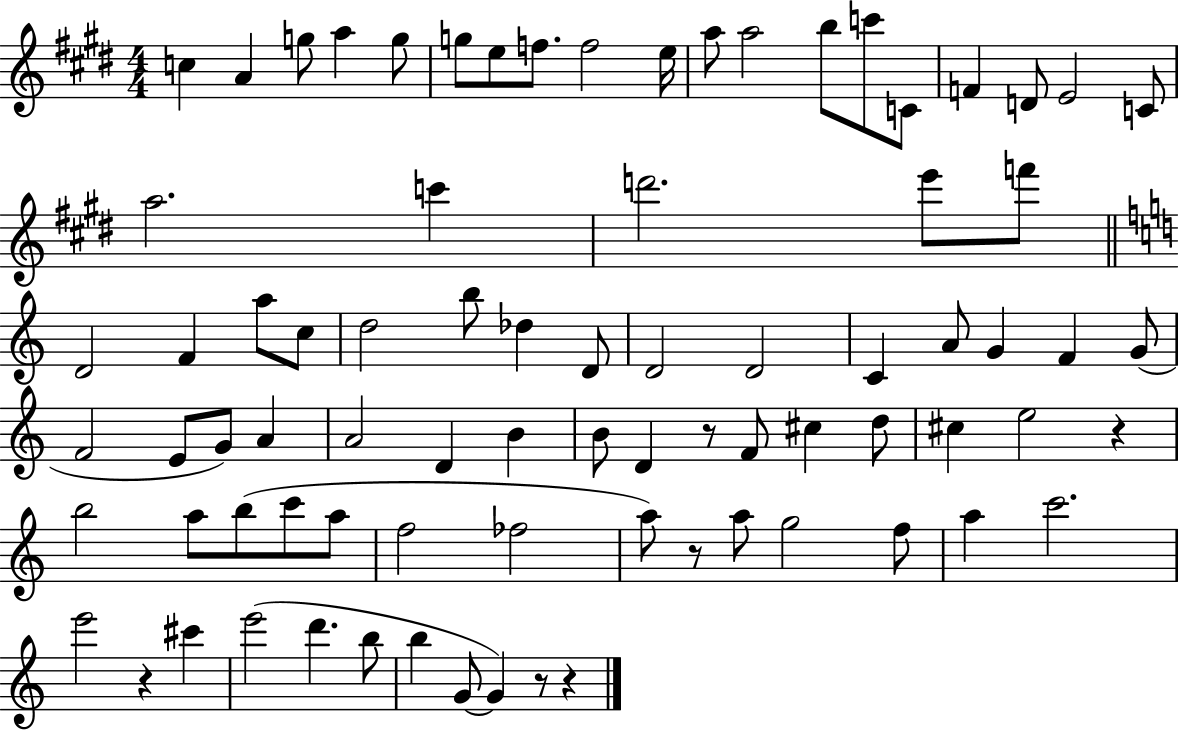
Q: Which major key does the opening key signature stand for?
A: E major